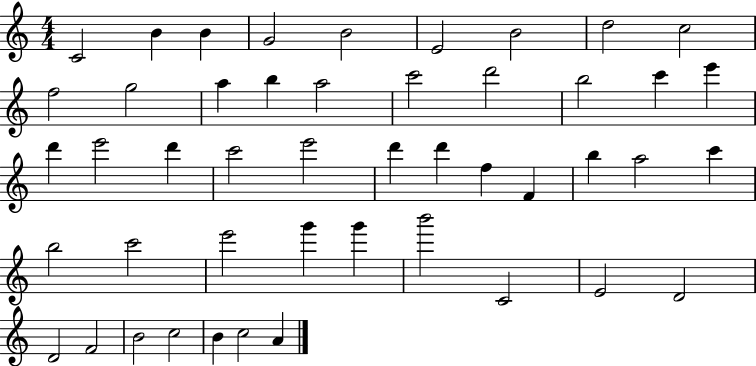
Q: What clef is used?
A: treble